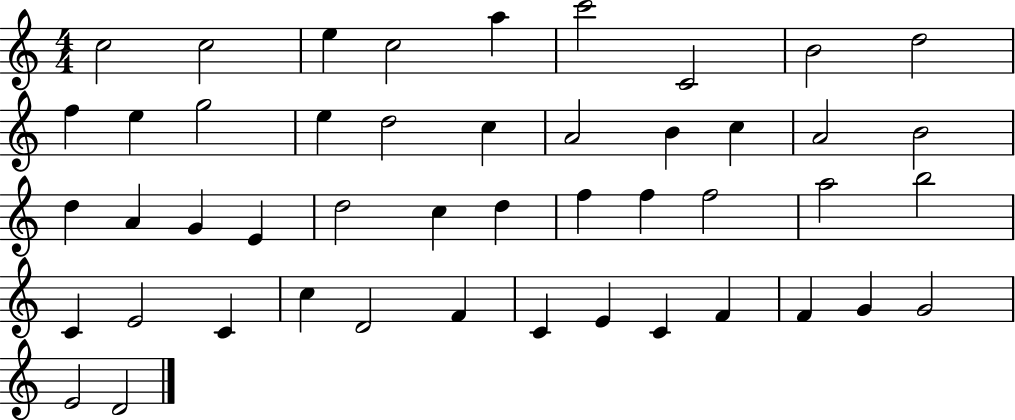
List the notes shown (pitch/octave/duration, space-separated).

C5/h C5/h E5/q C5/h A5/q C6/h C4/h B4/h D5/h F5/q E5/q G5/h E5/q D5/h C5/q A4/h B4/q C5/q A4/h B4/h D5/q A4/q G4/q E4/q D5/h C5/q D5/q F5/q F5/q F5/h A5/h B5/h C4/q E4/h C4/q C5/q D4/h F4/q C4/q E4/q C4/q F4/q F4/q G4/q G4/h E4/h D4/h